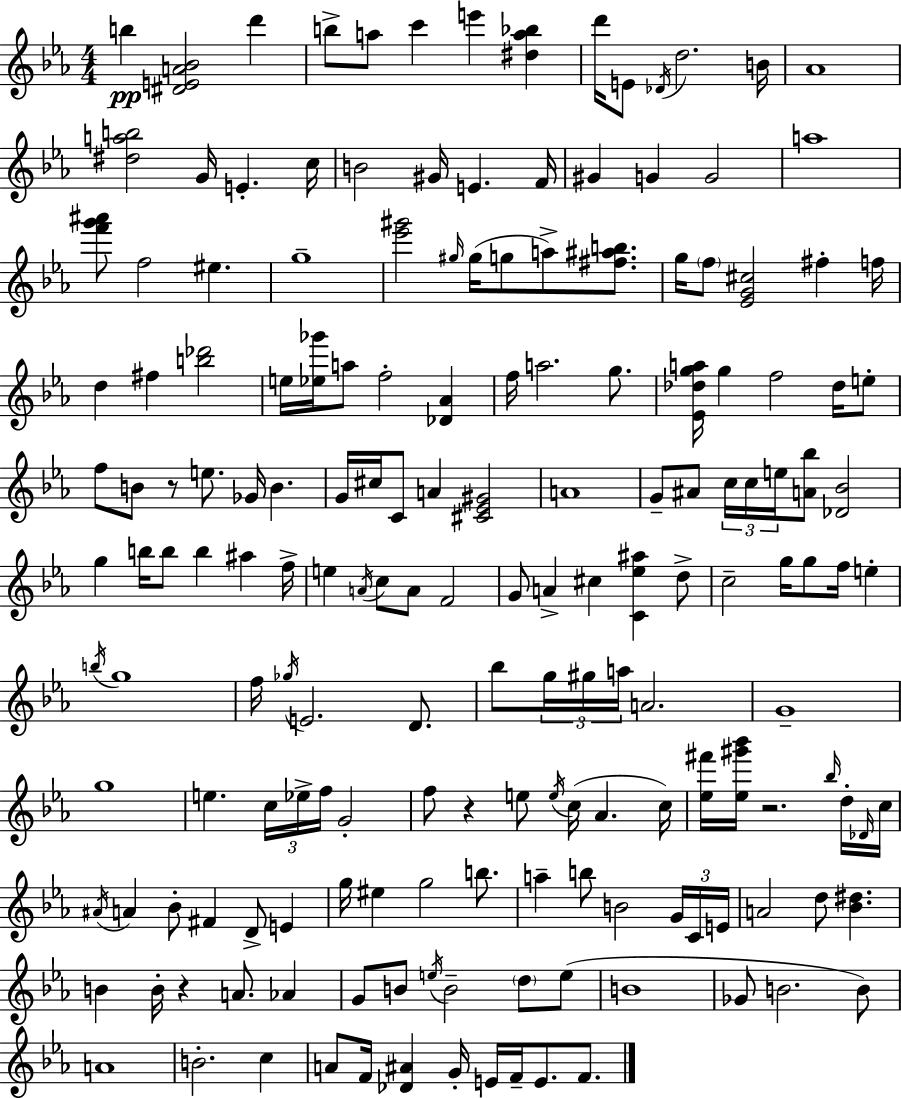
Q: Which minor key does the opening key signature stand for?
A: C minor